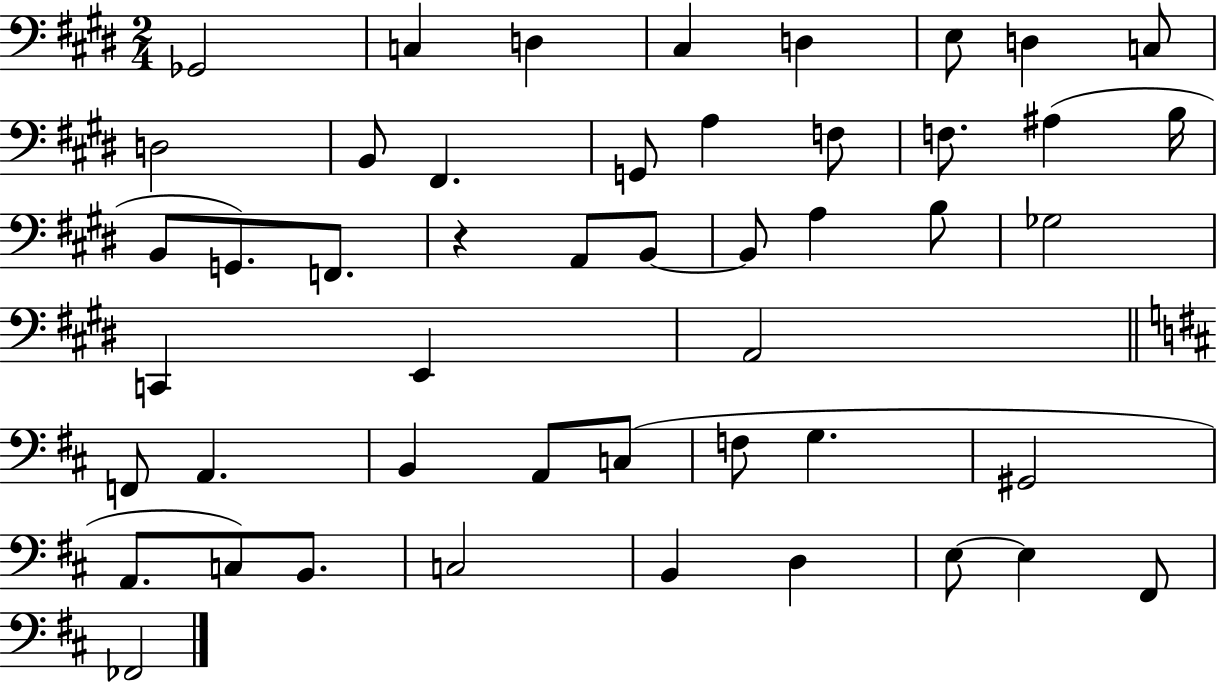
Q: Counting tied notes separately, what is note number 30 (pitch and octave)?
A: F2